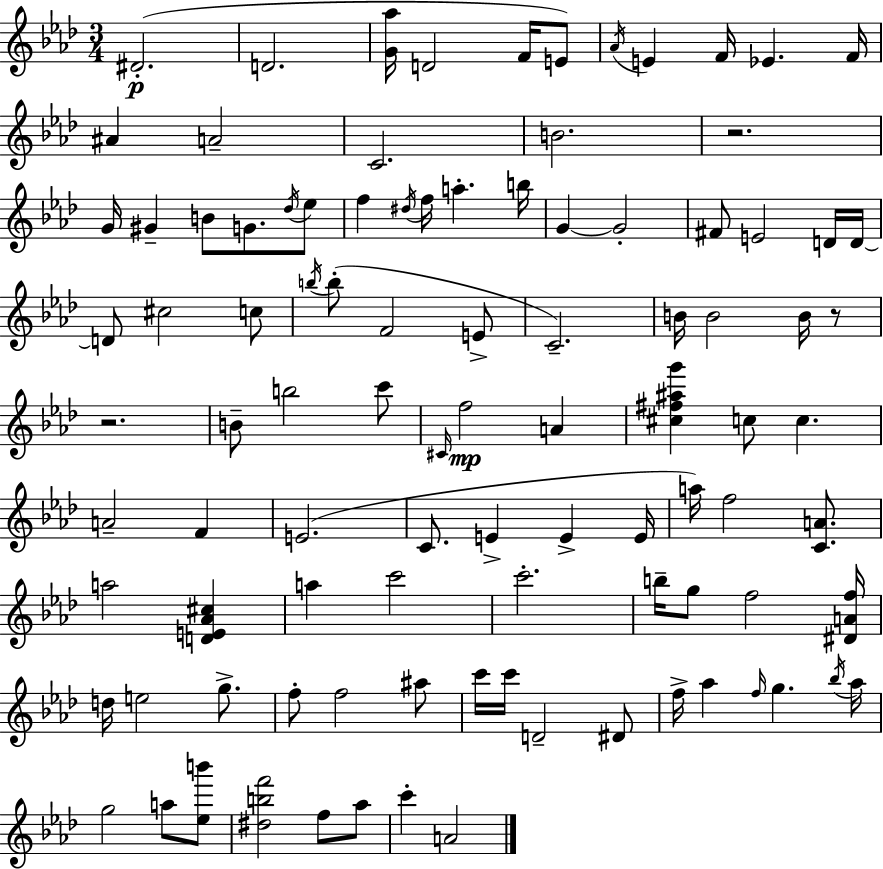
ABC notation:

X:1
T:
M:3/4
L:1/8
K:Fm
(!p!.^D6 | =D6 | [Ga]/2 =D4 F/2 =E) | {/A/2} =E2 F/2 _E3 F/2 |
^A2 !tenuto!=A4 | C6 | =B6 | z6 |
G/2 !tenuto!^G2 =B =G3/2 {/d/2} e | f2 {/^d/2} f/2 .=a3 =b/2 | G2- .G4 | ^F =E4 =D/2 =D/2- |
=D ^c4 =c | {/=b/2} (.=b F4 !accent!=E | !tenuto!C6) | =B/2 =B4 =B/2 z |
z6 | !tenuto!=B =b4 c' | {^C/2} !mp!f4 =A2 | [^c^f^ag']2 =c =c3 |
!tenuto!=A4 F2 | (=E6 | C3/2 !accent!=E2 !accent!=E2 =E/2 | =a/2) f4 [C=A]3/2 |
=a4 [=D=E_A^c]2 | =a2 c'4 | .c'6 | !tenuto!=b/2 g f4 [^D=Af]/2 |
=d/2 =e4 !accent!g3/2 | .f f4 ^a | c'/2 c'/2 !tenuto!=D4 ^D | !accent!f/2 a2 {f/2} g3 {/b/2} a/2 |
g4 =a [e=b'] | [^d=bf']4 f a | .c'2 =A4 |]